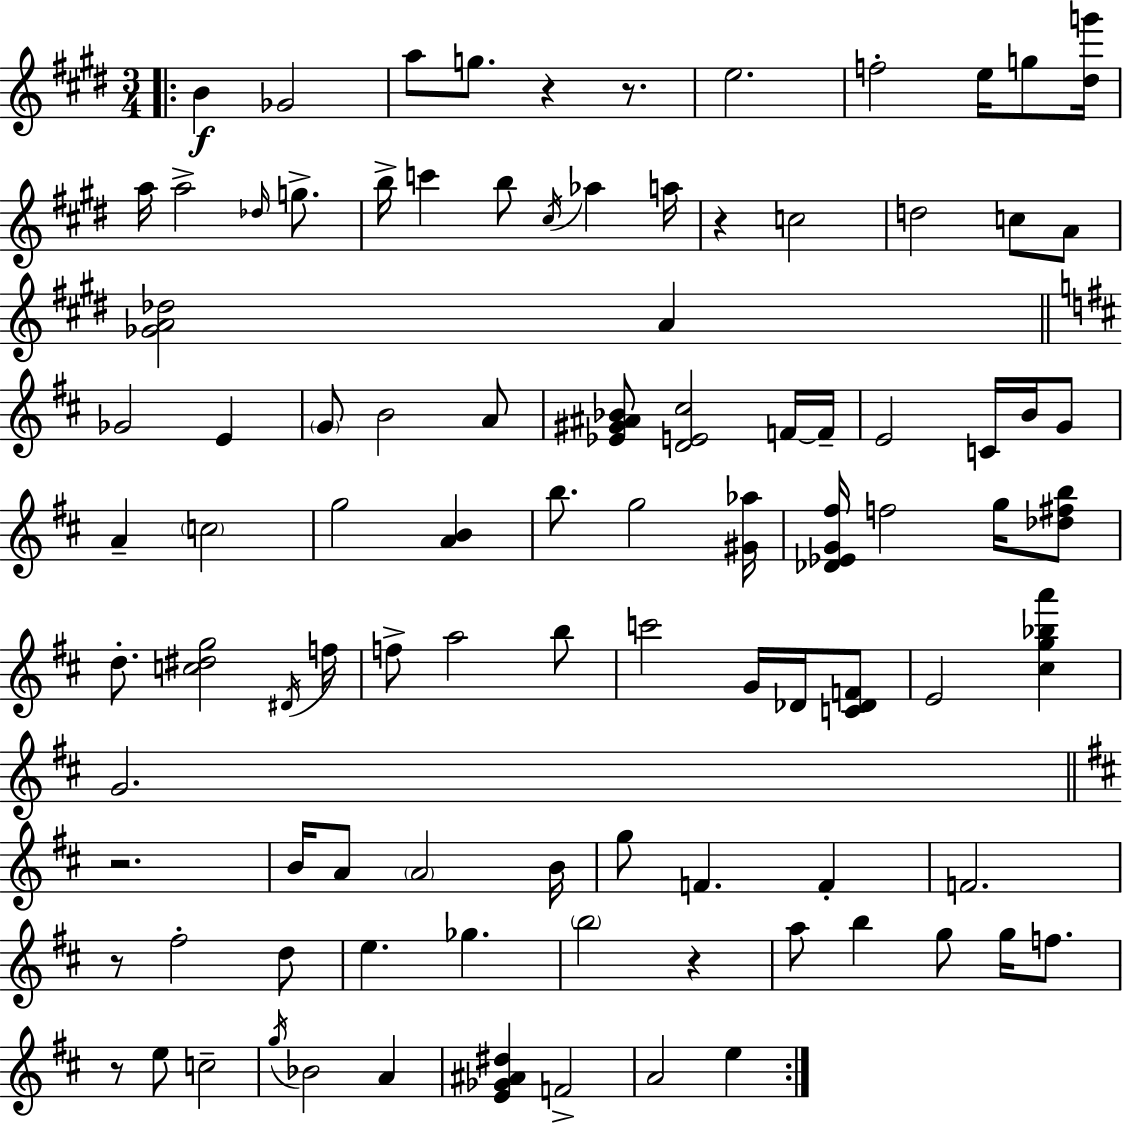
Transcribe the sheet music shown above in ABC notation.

X:1
T:
M:3/4
L:1/8
K:E
|: !f!B2 _G4 | a =g3/2 z2 z3/2 | e6 | .=f4 e/2 =g [d=g']/2 |
a/2 !accent!a4 {_d/2} !accent!=g3/2 | !accent!b/2 =c'2 b {/^c/2} _a2 =a/2 | z2 =c4 | =d4 =c A |
[_GA_d]4 A2 ||
K:D
_G4 E2 | G B4 A | [_E^G^A_B] [D=Ec]4 =F/2- !tenuto!=F/2 | E4 =C/2 B/2 G |
!tenuto!A2 =c4 | g4 [AB]2 | b3/2 g4 [^G_a]/2 | [_D_EGf]/2 =f4 g/2 [_d^fb] |
.d3/2 [=c^dg]4 {/^D/2} =f/2 | !accent!=f a4 b | =c'4 G/2 _D/2 [=C_D=F] | E4 [cg_ba']2 |
G6 ||
K:D
z6 | B/2 A A4 B/2 | g =F3 .=F2 | =F6 |
z .f4 d | e3 _g3 | b4 z2 | a b2 g g/2 =f3/2 |
z e !tenuto!=c4 | {/g/2} _B4 A2 | [E_G^A^d]2 !accent!=F4 | A4 e2 :|